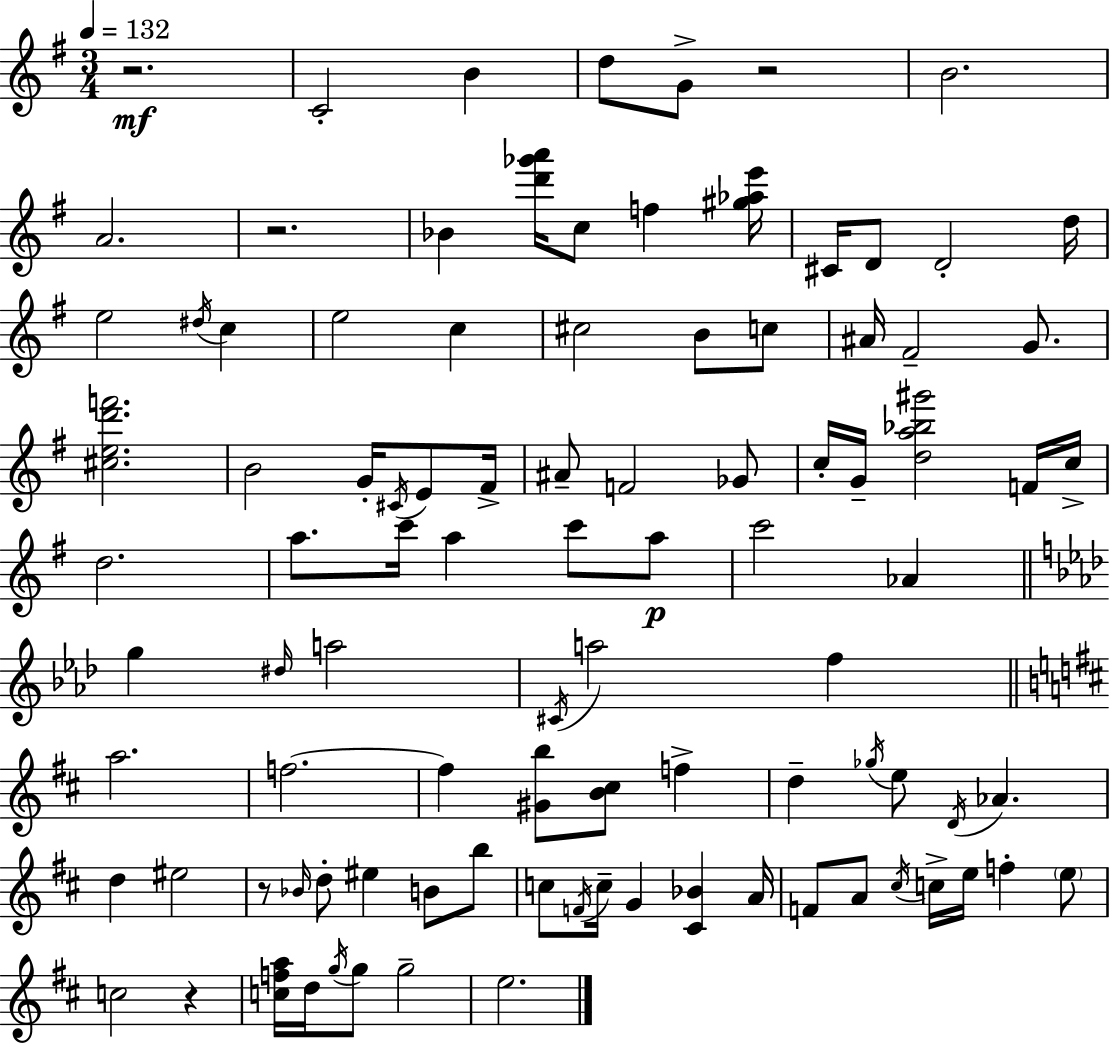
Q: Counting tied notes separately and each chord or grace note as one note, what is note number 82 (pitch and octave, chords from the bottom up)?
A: C5